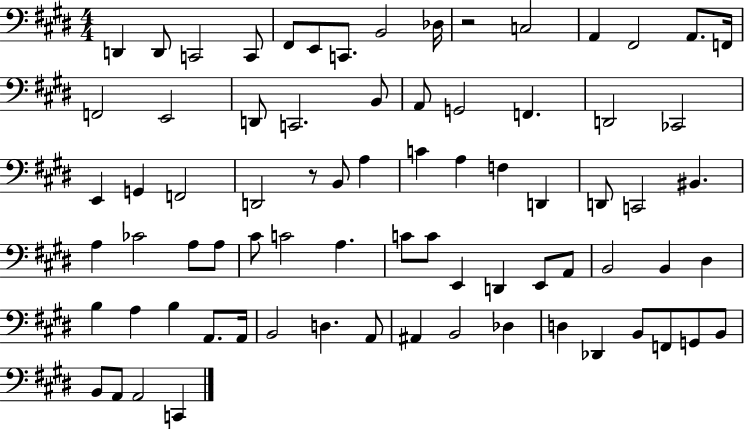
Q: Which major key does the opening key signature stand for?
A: E major